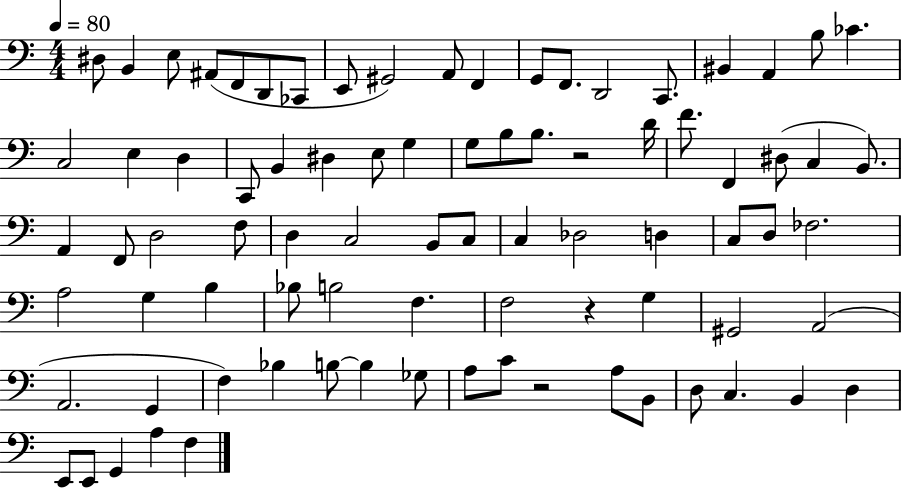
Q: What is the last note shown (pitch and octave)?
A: F3